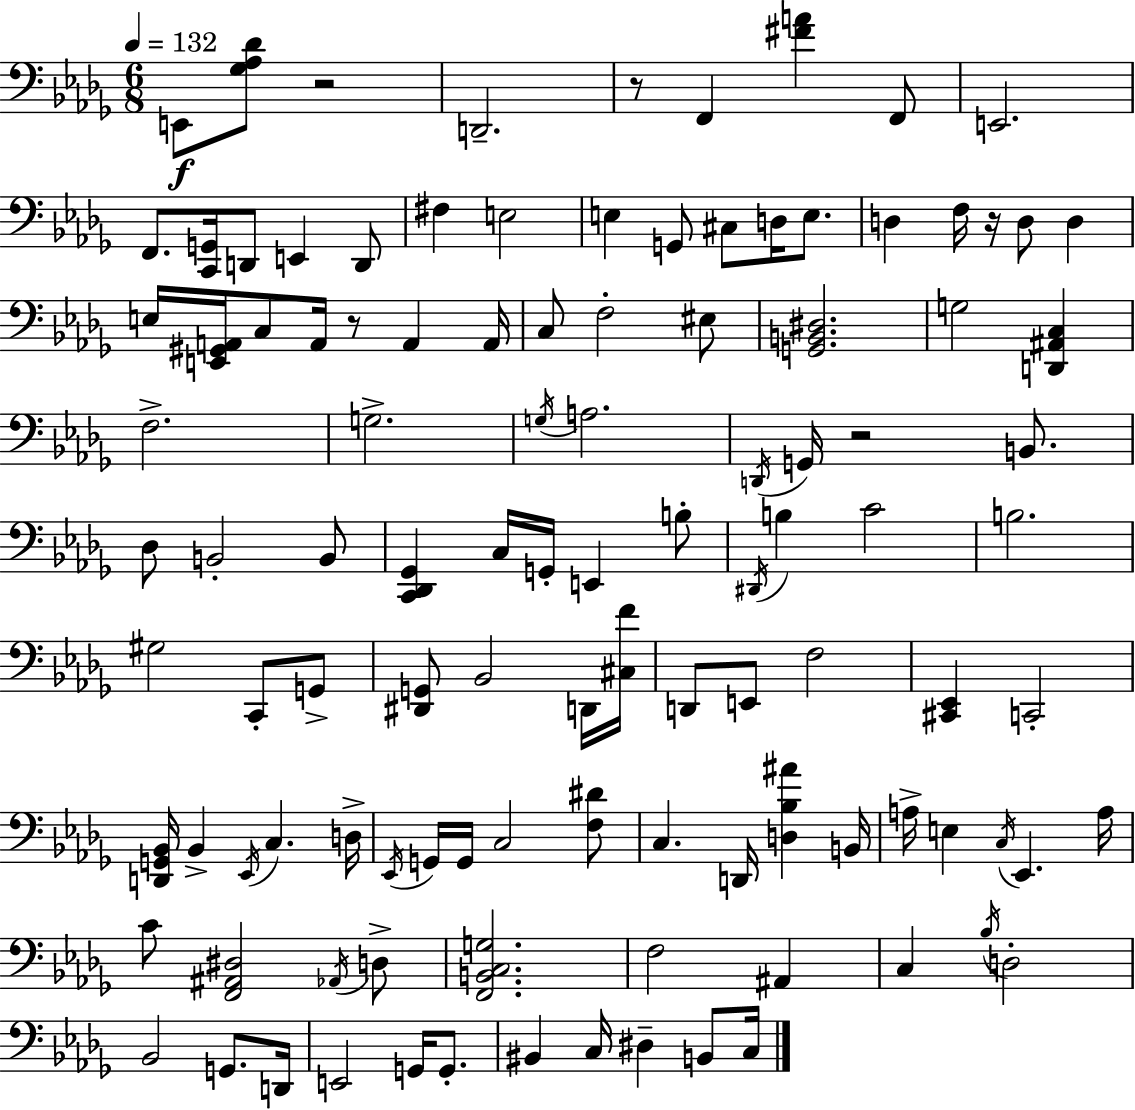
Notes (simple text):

E2/e [Gb3,Ab3,Db4]/e R/h D2/h. R/e F2/q [F#4,A4]/q F2/e E2/h. F2/e. [C2,G2]/s D2/e E2/q D2/e F#3/q E3/h E3/q G2/e C#3/e D3/s E3/e. D3/q F3/s R/s D3/e D3/q E3/s [E2,G#2,A2]/s C3/e A2/s R/e A2/q A2/s C3/e F3/h E#3/e [G2,B2,D#3]/h. G3/h [D2,A#2,C3]/q F3/h. G3/h. {G3/s} A3/h. {D2/s} G2/s R/h B2/e. Db3/e B2/h B2/e [C2,Db2,Gb2]/q C3/s G2/s E2/q B3/e {D#2/s} B3/q C4/h B3/h. G#3/h C2/e G2/e [D#2,G2]/e Bb2/h D2/s [C#3,F4]/s D2/e E2/e F3/h [C#2,Eb2]/q C2/h [D2,G2,Bb2]/s Bb2/q {Eb2/s} C3/q. D3/s {Eb2/s} G2/s G2/s C3/h [F3,D#4]/e C3/q. D2/s [D3,Bb3,A#4]/q B2/s A3/s E3/q {C3/s} Eb2/q. A3/s C4/e [F2,A#2,D#3]/h {Ab2/s} D3/e [F2,B2,C3,G3]/h. F3/h A#2/q C3/q {Bb3/s} D3/h Bb2/h G2/e. D2/s E2/h G2/s G2/e. B#2/q C3/s D#3/q B2/e C3/s